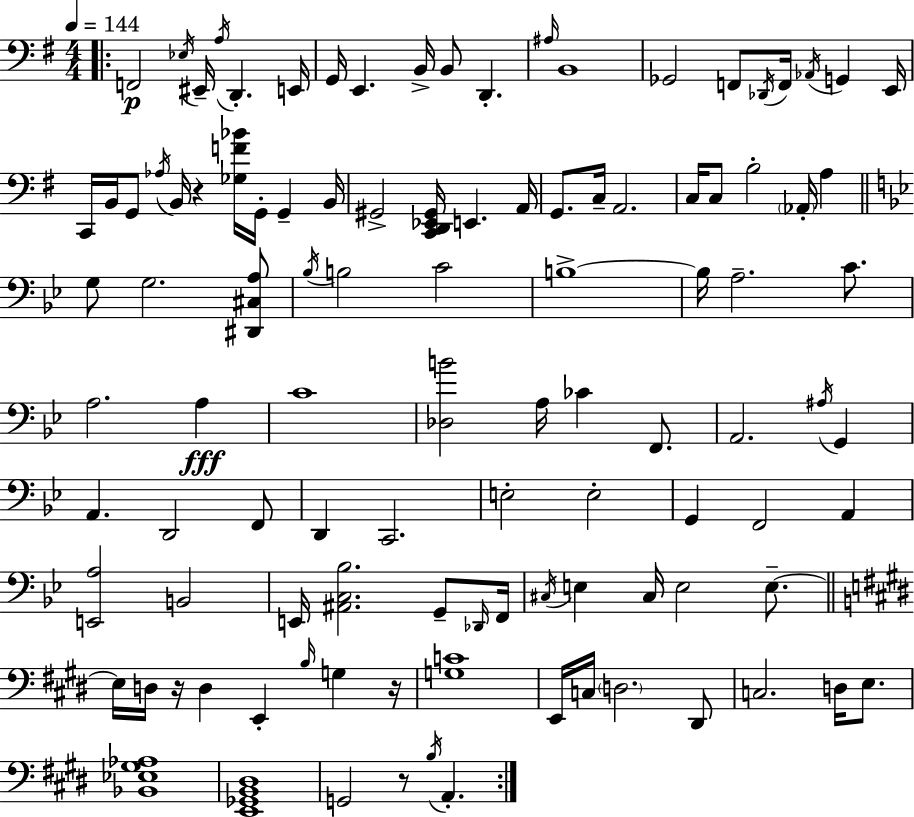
F2/h {Eb3/s} E#2/s {A3/s} D2/q. E2/s G2/s E2/q. B2/s B2/e D2/q. {A#3/s} B2/w Gb2/h F2/e {Db2/s} F2/s {Ab2/s} G2/q E2/s C2/s B2/s G2/e {Ab3/s} B2/s R/q [Gb3,F4,Bb4]/s G2/s G2/q B2/s G#2/h [C2,D2,Eb2,G#2]/s E2/q. A2/s G2/e. C3/s A2/h. C3/s C3/e B3/h Ab2/s A3/q G3/e G3/h. [D#2,C#3,A3]/e {Bb3/s} B3/h C4/h B3/w B3/s A3/h. C4/e. A3/h. A3/q C4/w [Db3,B4]/h A3/s Cb4/q F2/e. A2/h. {A#3/s} G2/q A2/q. D2/h F2/e D2/q C2/h. E3/h E3/h G2/q F2/h A2/q [E2,A3]/h B2/h E2/s [A#2,C3,Bb3]/h. G2/e {Db2/s} F2/s {C#3/s} E3/q C#3/s E3/h E3/e. E3/s D3/s R/s D3/q E2/q {B3/s} G3/q R/s [G3,C4]/w E2/s C3/s D3/h. D#2/e C3/h. D3/s E3/e. [Bb2,Eb3,G#3,Ab3]/w [E2,Gb2,B2,D#3]/w G2/h R/e {B3/s} A2/q.